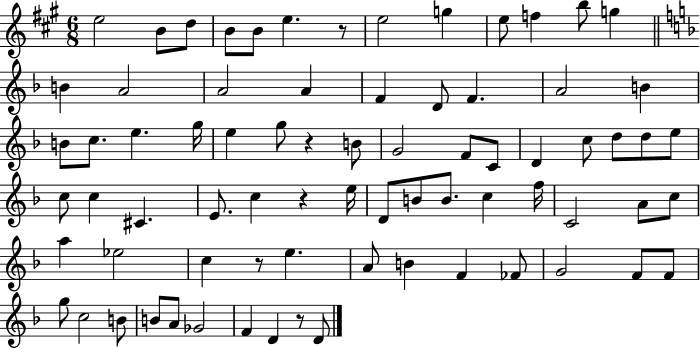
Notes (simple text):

E5/h B4/e D5/e B4/e B4/e E5/q. R/e E5/h G5/q E5/e F5/q B5/e G5/q B4/q A4/h A4/h A4/q F4/q D4/e F4/q. A4/h B4/q B4/e C5/e. E5/q. G5/s E5/q G5/e R/q B4/e G4/h F4/e C4/e D4/q C5/e D5/e D5/e E5/e C5/e C5/q C#4/q. E4/e. C5/q R/q E5/s D4/e B4/e B4/e. C5/q F5/s C4/h A4/e C5/e A5/q Eb5/h C5/q R/e E5/q. A4/e B4/q F4/q Fb4/e G4/h F4/e F4/e G5/e C5/h B4/e B4/e A4/e Gb4/h F4/q D4/q R/e D4/e